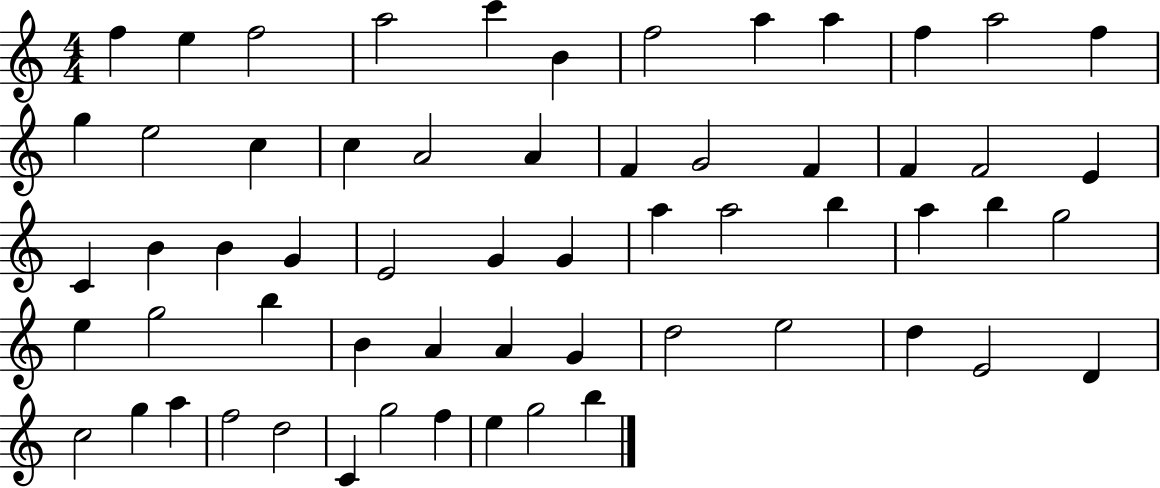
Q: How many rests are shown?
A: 0